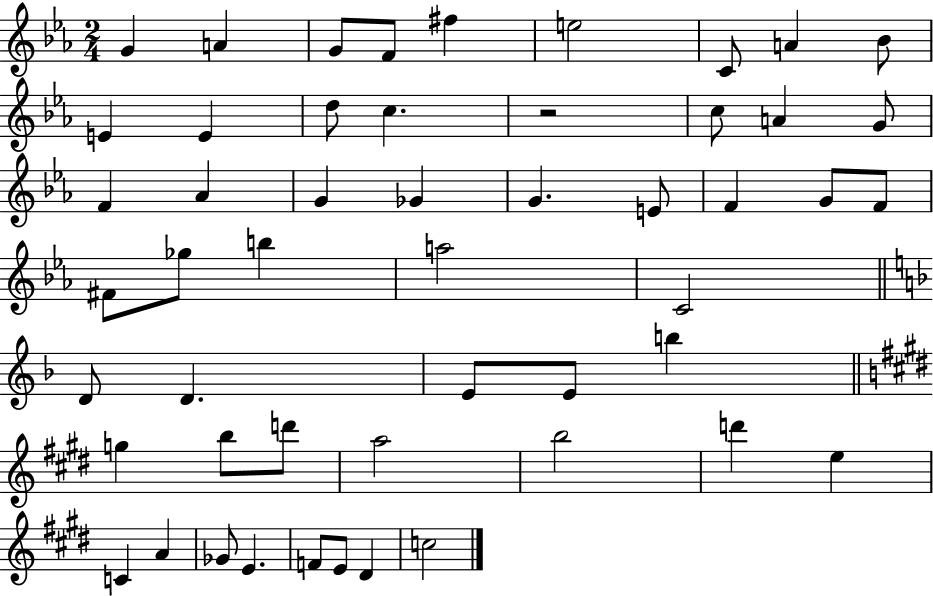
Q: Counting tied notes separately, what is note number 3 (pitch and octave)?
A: G4